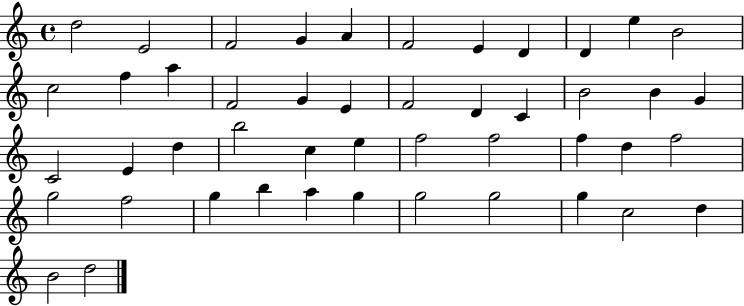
X:1
T:
M:C
L:1/8
K:C
d4 E4 | F4 G2 A2 | F4 E2 D2 | D2 e2 B4 |
c4 f2 a2 | F4 G2 E2 | F4 D2 C2 | B4 B2 G2 |
C4 E2 d2 | b4 c2 e2 | f4 f4 | f2 d2 f4 |
g4 f4 | g2 b2 a2 g2 | g4 g4 | g2 c4 d2 |
B4 d4 |]